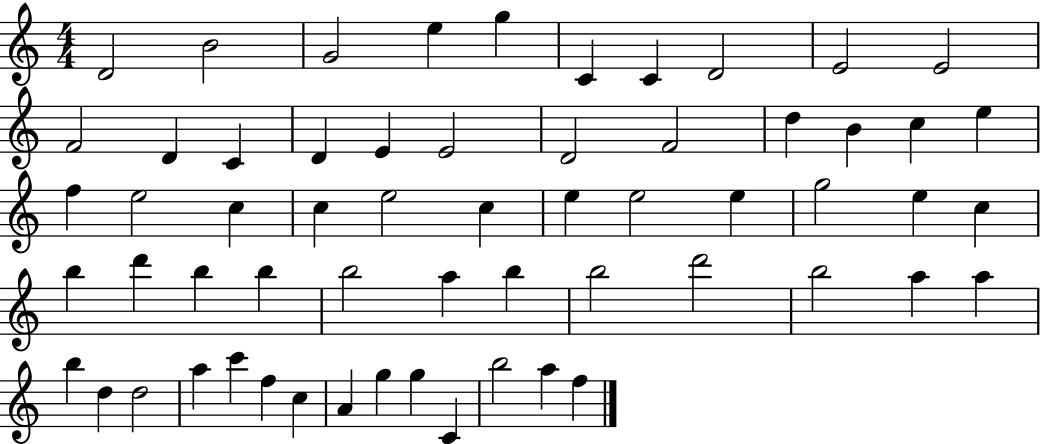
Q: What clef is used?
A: treble